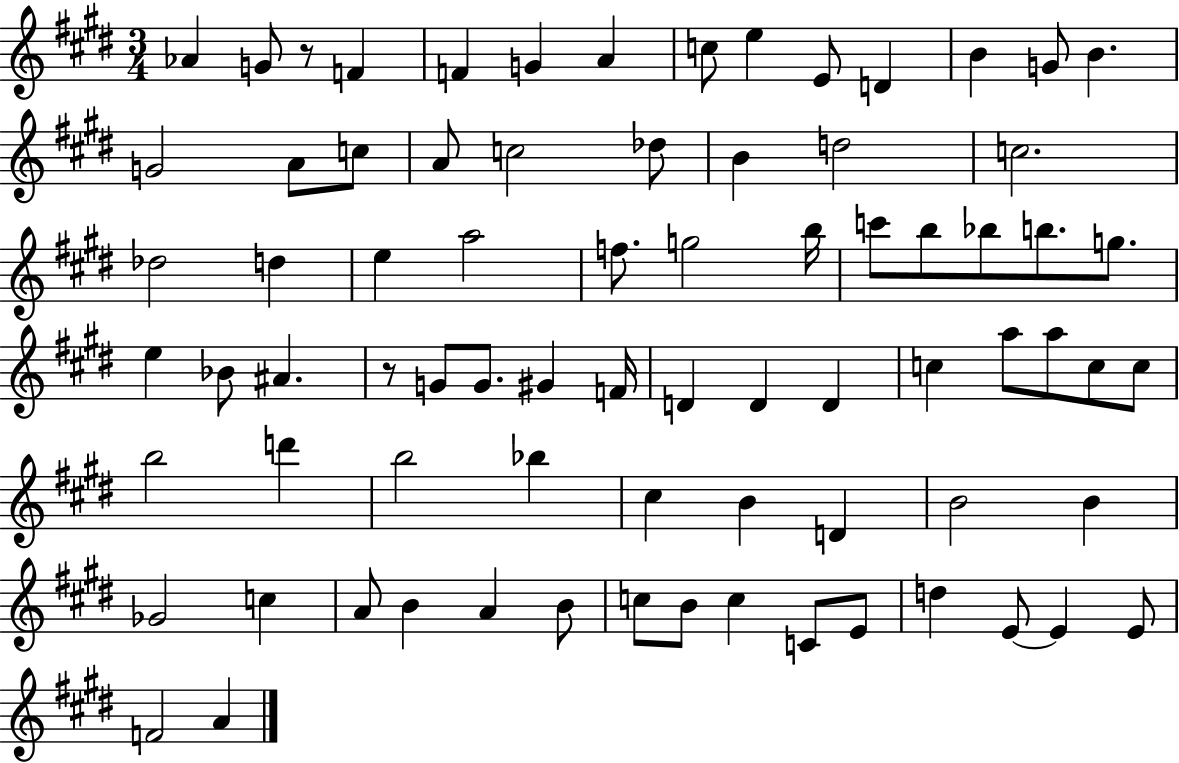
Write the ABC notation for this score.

X:1
T:
M:3/4
L:1/8
K:E
_A2 =G z =F2 | =F2 =G2 A2 | =c e2 E =D2 | B2 =G B3 |
=G4 A =c | A =c4 _d | B2 =d4 | =c6 |
_d4 =d2 | e2 a4 | =f3/2 =g4 b/2 | =c' b _b =b3/2 =g3/2 |
e2 _B ^A3 | z =G =G3/2 ^G2 =F/2 | =D2 =D2 =D2 | =c2 a a =c =c |
b4 =d'2 | b4 _b2 | c2 B2 =D2 | B4 B2 |
_G4 =c2 | A B2 A2 B | =c B =c2 =C E | =d2 E- E2 E |
=F4 A2 |]